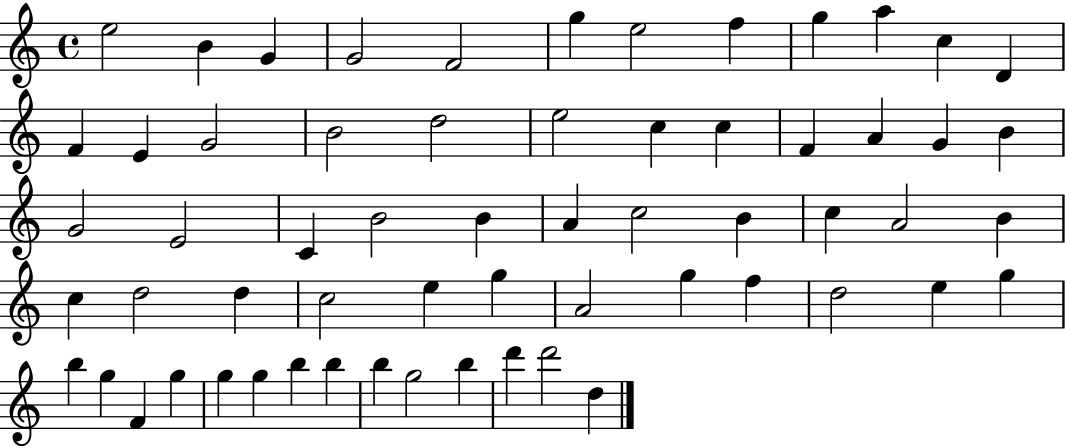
X:1
T:
M:C
L:1/8
K:C
e4 B2 G2 | G4 F4 | g2 e4 f2 | g2 a2 c2 D2 |
F2 E2 G4 | B4 d4 | e4 c2 c2 | F2 A2 G2 B2 |
G4 E4 | C2 B4 B2 | A2 c4 B2 | c2 A4 B2 |
c2 d4 d2 | c4 e2 g2 | A4 g2 f2 | d4 e2 g2 |
b2 g2 F2 g2 | g2 g2 b2 b2 | b2 g4 b2 | d'2 d'4 d2 |]